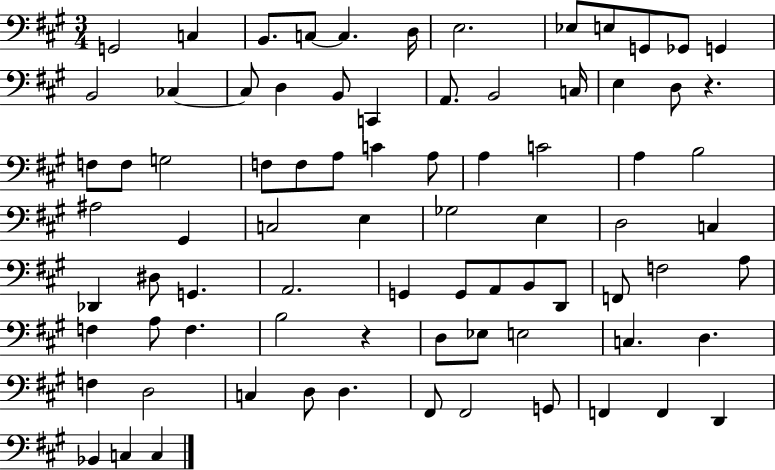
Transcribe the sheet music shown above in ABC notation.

X:1
T:
M:3/4
L:1/8
K:A clef=bass
=G,,4 =C,2 | B,,3/2 =C,- =C,3 D,/2 | E,6 | _E, =E, =G,, _G,, =G,,2 |
B,,4 _C,2- | _C, D,2 B,, =C,,2 | A,,3/2 B,,4 =C,/2 | E,2 D, z3 |
=F, =F, =G,4 | =F, =F, A, =C2 A, | A,2 =C4 | A,2 B,4 |
^A,4 G,,2 | =C,4 E,2 | _G,4 E,2 | D,4 =C,2 |
_D,,2 ^D, =G,,3 | A,,6 | =G,,2 =G,, A,, B,, D,, | =F,, =F,4 A, |
=F,2 A, =F,3 | B,4 z2 | D, _E, =E,4 | =C,3 D,3 |
=F,2 D,4 | =C,2 D, D,3 | F,, F,,4 =G,, | =F,,2 =F,,2 D,,2 |
_B,,2 =C,2 =C,2 |]